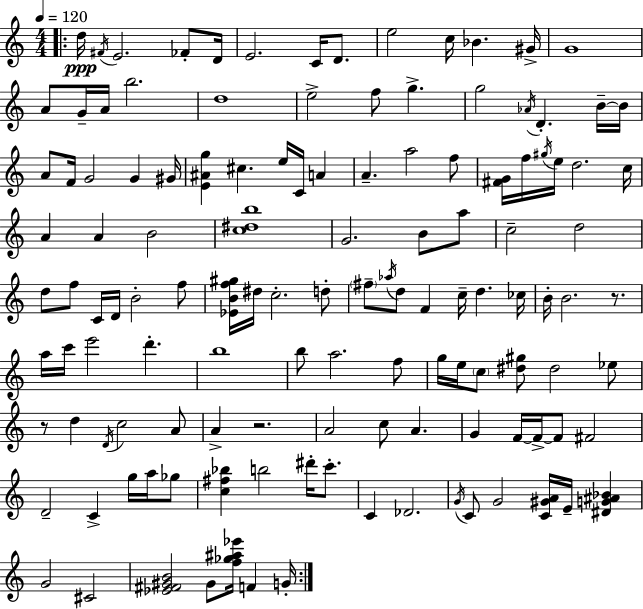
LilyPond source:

{
  \clef treble
  \numericTimeSignature
  \time 4/4
  \key a \minor
  \tempo 4 = 120
  \repeat volta 2 { \bar ".|:" d''16\ppp \acciaccatura { fis'16 } e'2. fes'8-. d'16 | e'2. c'16 d'8. | e''2 c''16 bes'4. gis'16-> | g'1 | \break a'8 g'16-- a'16 b''2. | d''1 | e''2-> f''8 g''4.-> | g''2 \acciaccatura { aes'16 } d'4.-. b'16--~ b'16 | \break a'8 f'16 g'2 g'4 gis'16 | <e' ais' g''>4 cis''4. e''16 c'16 a'4 | a'4.-- a''2 f''8 | <fis' g'>16 f''16 \acciaccatura { gis''16 } e''16 d''2. c''16 | \break a'4 a'4 b'2 | <c'' dis'' b''>1 | g'2. b'8 a''8 | c''2-- d''2 | \break d''8 f''8 c'16 d'16 b'2-. f''8 | <ees' b' f'' gis''>16 dis''16 c''2.-. d''8-. | \parenthesize fis''8-- \acciaccatura { aes''16 } d''8 f'4 c''16-- d''4. ces''16 | b'16-. b'2. r8. | \break a''16 c'''16 e'''2 d'''4.-. | b''1 | b''8 a''2. f''8 | g''16 e''16 \parenthesize c''8 <dis'' gis''>8 dis''2 ees''8 | \break r8 d''4 \acciaccatura { d'16 } c''2 a'8 | a'4-> r2. | a'2 c''8 a'4. | g'4 f'16~ f'16->~ f'8 fis'2 | \break d'2-- c'4-> g''16 a''16 ges''8 | <c'' fis'' bes''>4 b''2 dis'''16-. c'''8.-. | c'4 des'2. | \acciaccatura { g'16 } c'8 g'2 <c' gis' a'>16 e'16-- <dis' g' ais' bes'>4 | \break g'2 cis'2 | <ees' fis' gis' b'>2 gis'8 <f'' ges'' ais'' ees'''>16 f'4 g'16-. | }
}